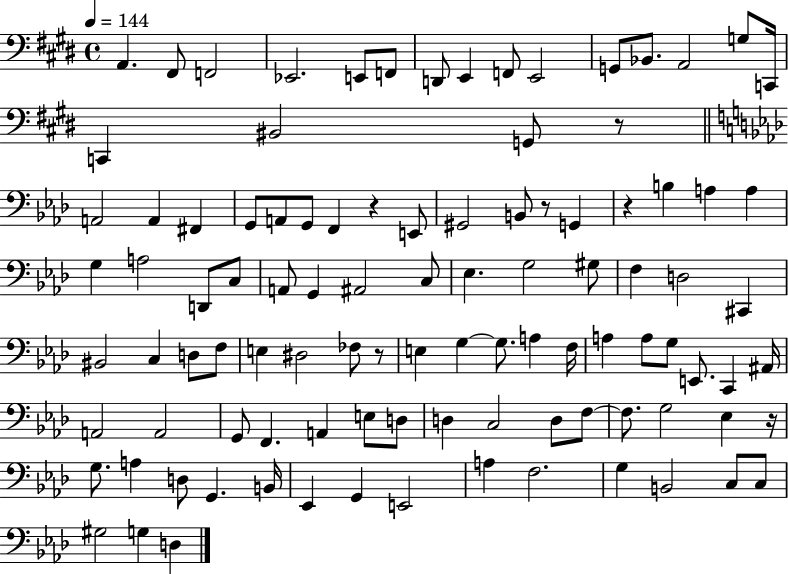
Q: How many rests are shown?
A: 6